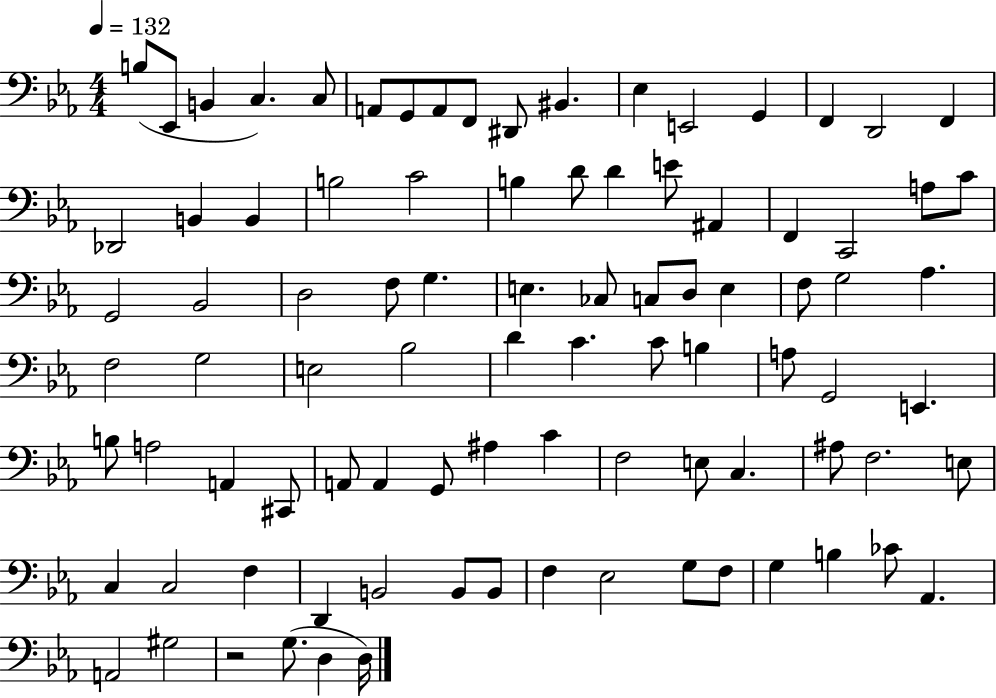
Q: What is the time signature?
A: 4/4